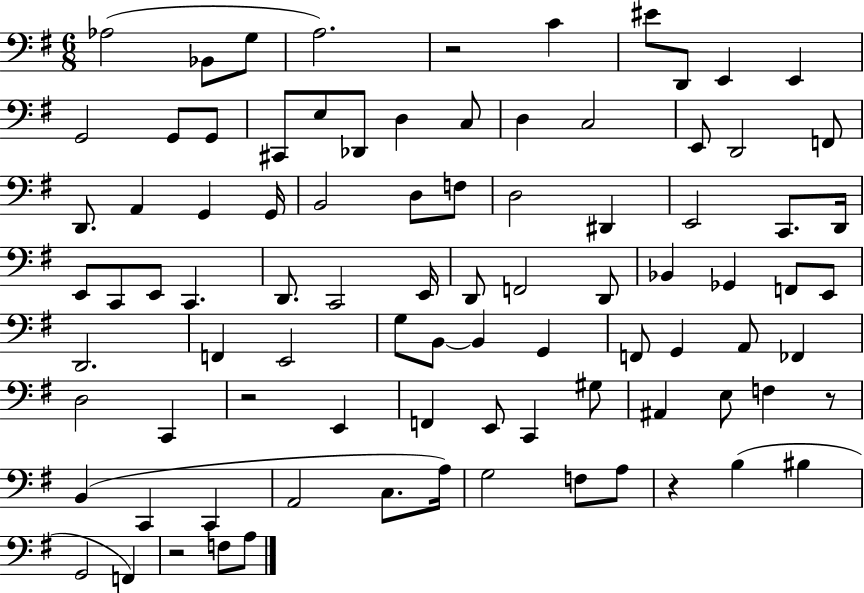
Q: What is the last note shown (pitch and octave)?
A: A3